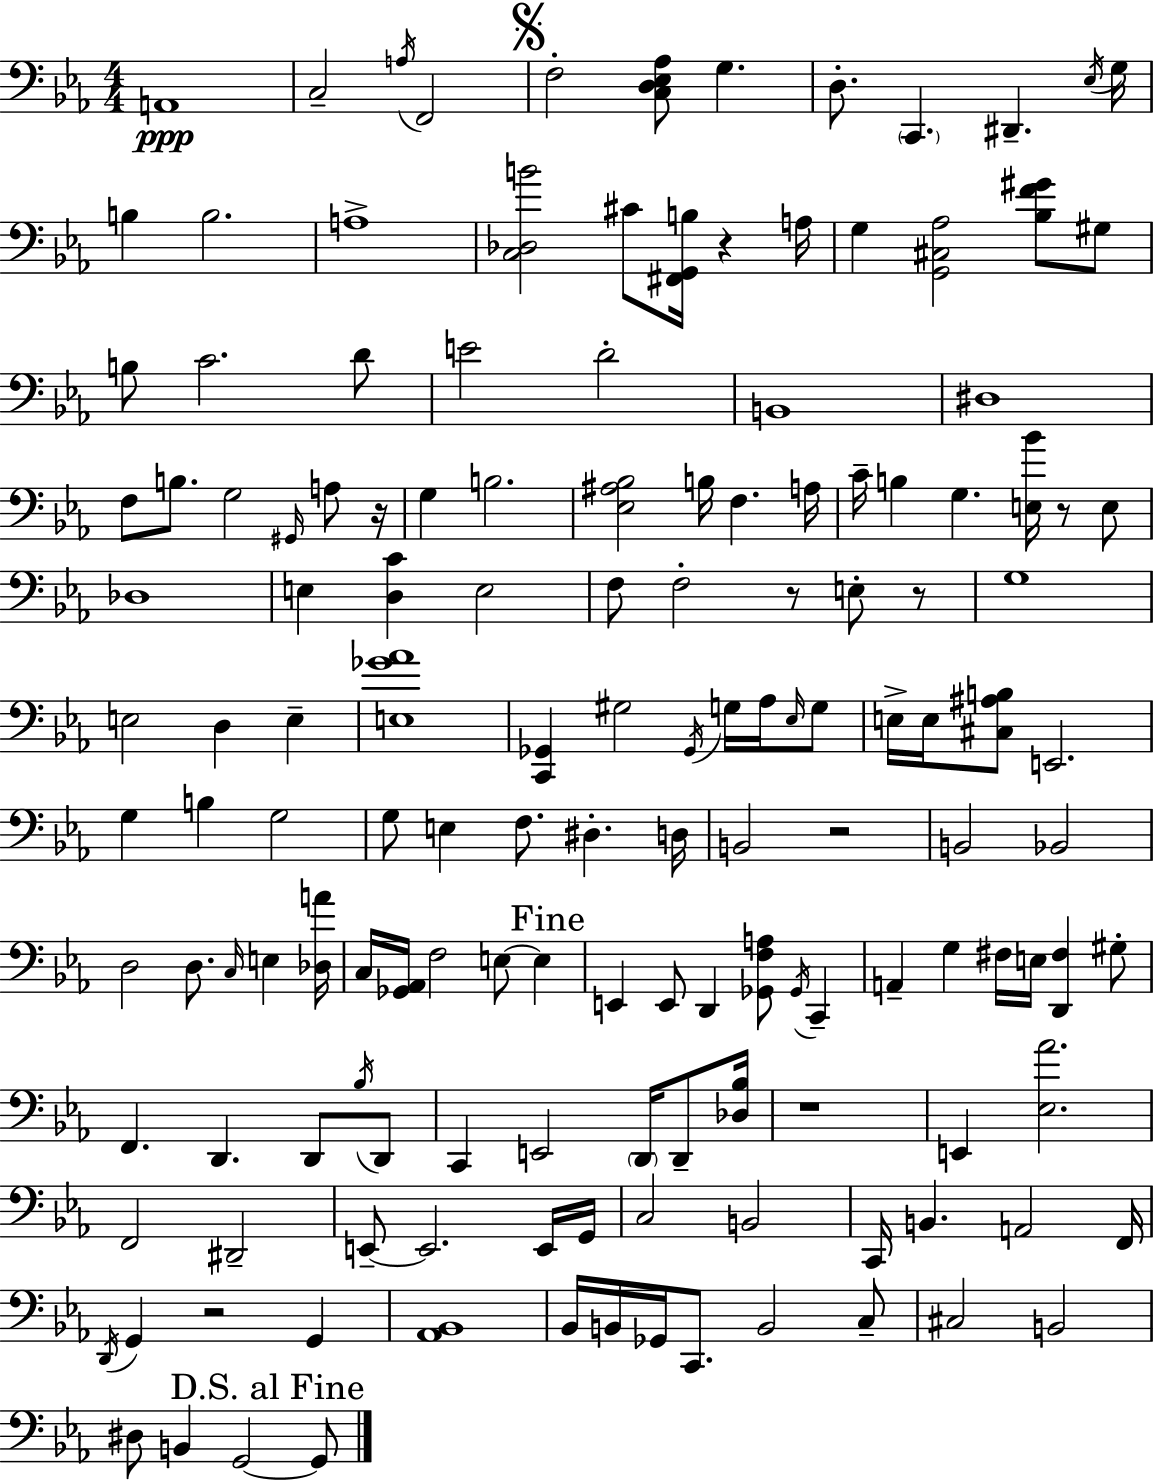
{
  \clef bass
  \numericTimeSignature
  \time 4/4
  \key ees \major
  a,1\ppp | c2-- \acciaccatura { a16 } f,2 | \mark \markup { \musicglyph "scripts.segno" } f2-. <c d ees aes>8 g4. | d8.-. \parenthesize c,4. dis,4.-- \acciaccatura { ees16 } g16 | \break b4 b2. | a1-> | <c des b'>2 cis'8 <fis, g, b>16 r4 a16 | g4 <g, cis aes>2 <bes f' gis'>8 gis8 | \break b8 c'2. d'8 | e'2 d'2-. | b,1 | dis1 | \break f8 b8. g2 \grace { gis,16 } a8 r16 | g4 b2. | <ees ais bes>2 b16 f4. a16 | c'16-- b4 g4. <e bes'>16 r8 e8 | \break des1 | e4 <d c'>4 e2 | f8 f2-. r8 e8-. r8 | g1 | \break e2 d4 e4-- | <e ges' aes'>1 | <c, ges,>4 gis2 \acciaccatura { ges,16 } g16 aes16 \grace { ees16 } g8 | e16-> e16 <cis ais b>8 e,2. | \break g4 b4 g2 | g8 e4 f8. dis4.-. d16 | b,2 r2 | b,2 bes,2 | \break d2 d8. \grace { c16 } e4 <des a'>16 | c16 <ges, aes,>16 f2 e8~ e4 | \once \override Score.RehearsalMark.break-visibility = #begin-of-line-invisible \once \override Score.RehearsalMark.self-alignment-X = #RIGHT \mark "Fine" e,4 e,8 d,4 <ges, f a>8 \acciaccatura { ges,16 } c,4-- | a,4-- g4 fis16 e16 <d, fis>4 gis8-. | \break f,4. d,4. d,8 \acciaccatura { bes16 } d,8 | c,4 e,2 \parenthesize d,16 d,8-- <des bes>16 | r1 | e,4 <ees aes'>2. | \break f,2 dis,2-- | e,8--~ e,2. e,16 g,16 | c2 b,2 | c,16 b,4. a,2 f,16 | \break \acciaccatura { d,16 } g,4 r2 g,4 | <aes, bes,>1 | bes,16 b,16 ges,16 c,8. b,2 c8-- | cis2 b,2 | \break dis8 b,4 g,2~ g,8 | \once \override Score.RehearsalMark.break-visibility = #begin-of-line-invisible \once \override Score.RehearsalMark.self-alignment-X = #RIGHT \mark "D.S. al Fine" \bar "|."
}